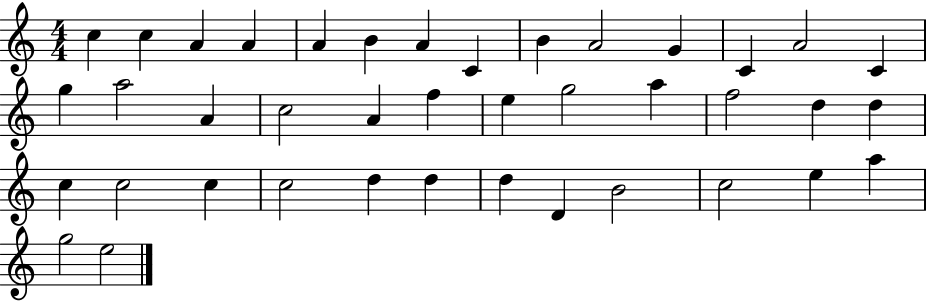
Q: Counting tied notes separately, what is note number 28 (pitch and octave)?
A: C5